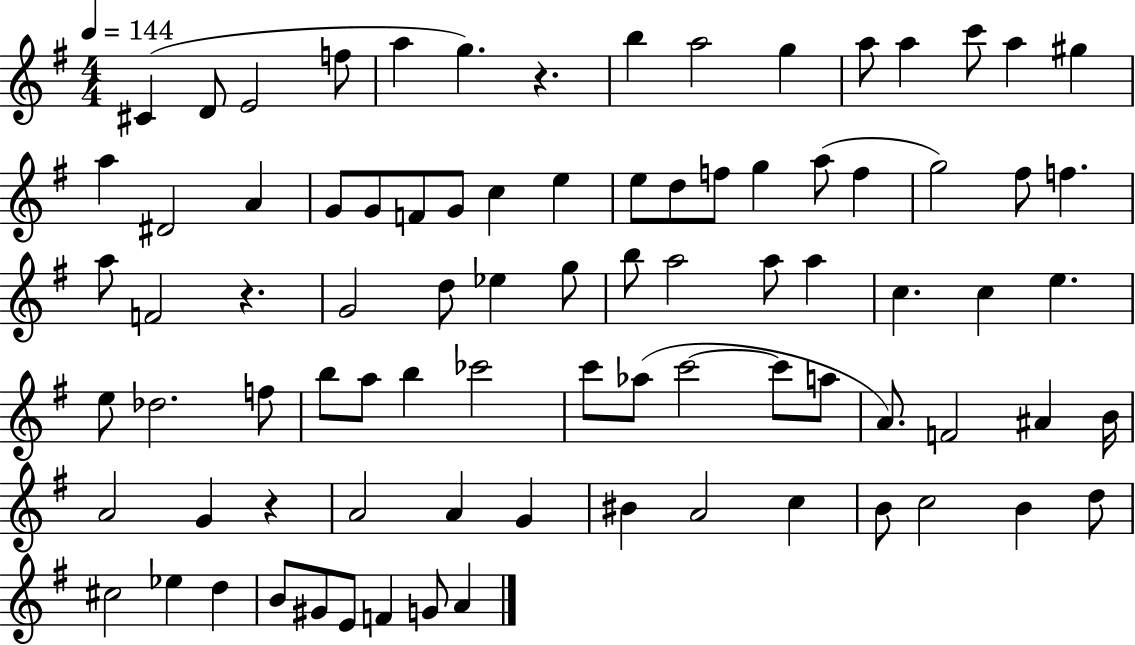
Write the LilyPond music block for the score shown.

{
  \clef treble
  \numericTimeSignature
  \time 4/4
  \key g \major
  \tempo 4 = 144
  cis'4( d'8 e'2 f''8 | a''4 g''4.) r4. | b''4 a''2 g''4 | a''8 a''4 c'''8 a''4 gis''4 | \break a''4 dis'2 a'4 | g'8 g'8 f'8 g'8 c''4 e''4 | e''8 d''8 f''8 g''4 a''8( f''4 | g''2) fis''8 f''4. | \break a''8 f'2 r4. | g'2 d''8 ees''4 g''8 | b''8 a''2 a''8 a''4 | c''4. c''4 e''4. | \break e''8 des''2. f''8 | b''8 a''8 b''4 ces'''2 | c'''8 aes''8( c'''2~ c'''8 a''8 | a'8.) f'2 ais'4 b'16 | \break a'2 g'4 r4 | a'2 a'4 g'4 | bis'4 a'2 c''4 | b'8 c''2 b'4 d''8 | \break cis''2 ees''4 d''4 | b'8 gis'8 e'8 f'4 g'8 a'4 | \bar "|."
}